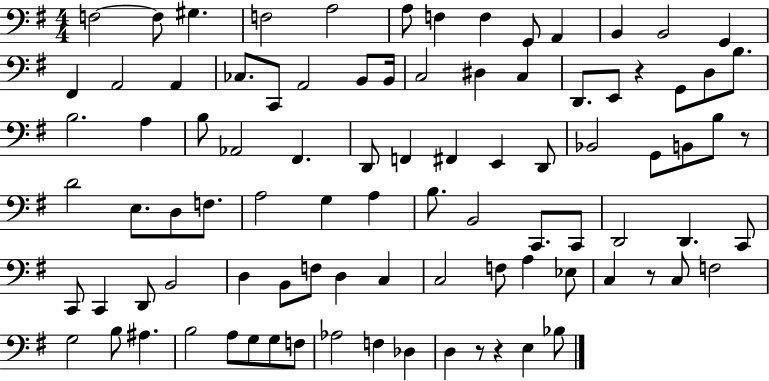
X:1
T:
M:4/4
L:1/8
K:G clef=bass
=F,4- =F, ^G,3 | =F,4 A,4 | A, =F,2 =F,2 G,, A,,2 | B,,2 B,,4 G,,2 |
F,,2 A,,4 A,,2 | _C,3/2 =C,, A,,4 B,, B,,/2 | C,4 ^D,2 C,2 | D,,3/2 E,, z2 G,, D, B,3/2 |
B,6 A,2 | B, _A,,4 F,,3 | D,, =F,,2 ^F,,2 E,,2 D,, | _B,,4 G,, =B,, =B, z |
D4 E,3/2 D, =F,3/2 | A,4 G,2 A,2 | B,3/2 B,,4 C,,3/2 C,, | D,,4 D,,3 C,, |
C,, C,,2 D,, B,,4 | D,2 B,, =F, D,2 C,2 | C,4 =F, A,2 _E, | C,2 z C, =F,4 |
G,4 B, ^A,3 | B,4 A, G, G, =F, | _A,4 =F,2 _D,2 | D,2 z z2 E,2 _B, |]